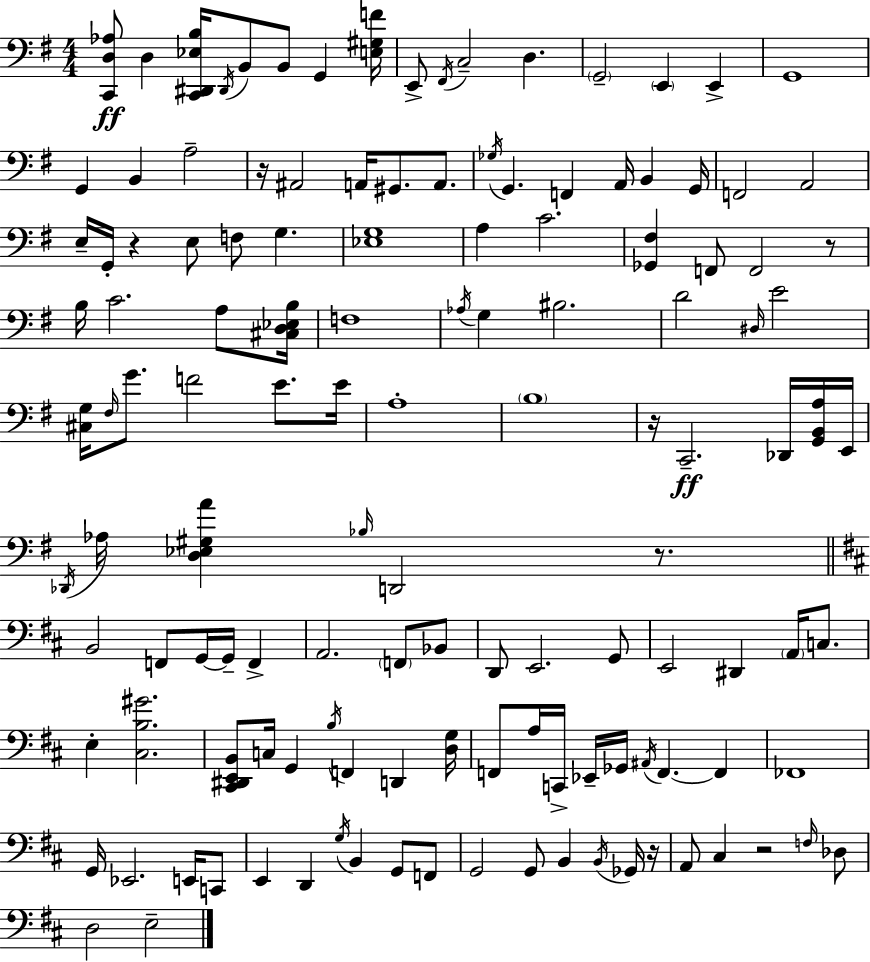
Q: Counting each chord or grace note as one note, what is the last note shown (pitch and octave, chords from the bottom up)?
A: E3